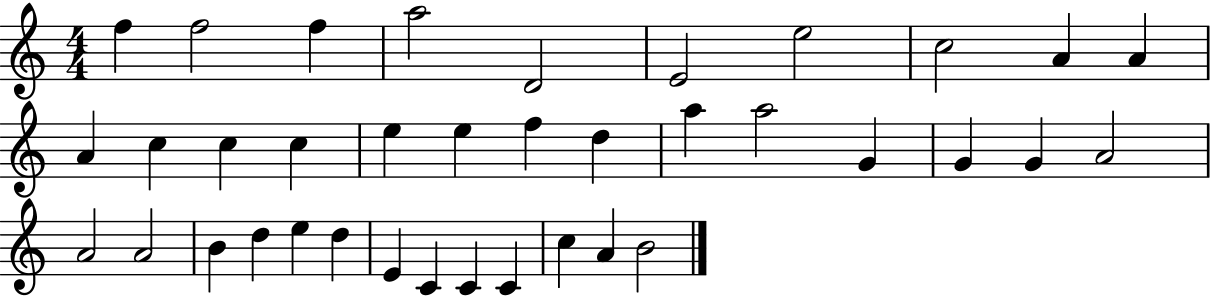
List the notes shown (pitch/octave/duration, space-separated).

F5/q F5/h F5/q A5/h D4/h E4/h E5/h C5/h A4/q A4/q A4/q C5/q C5/q C5/q E5/q E5/q F5/q D5/q A5/q A5/h G4/q G4/q G4/q A4/h A4/h A4/h B4/q D5/q E5/q D5/q E4/q C4/q C4/q C4/q C5/q A4/q B4/h